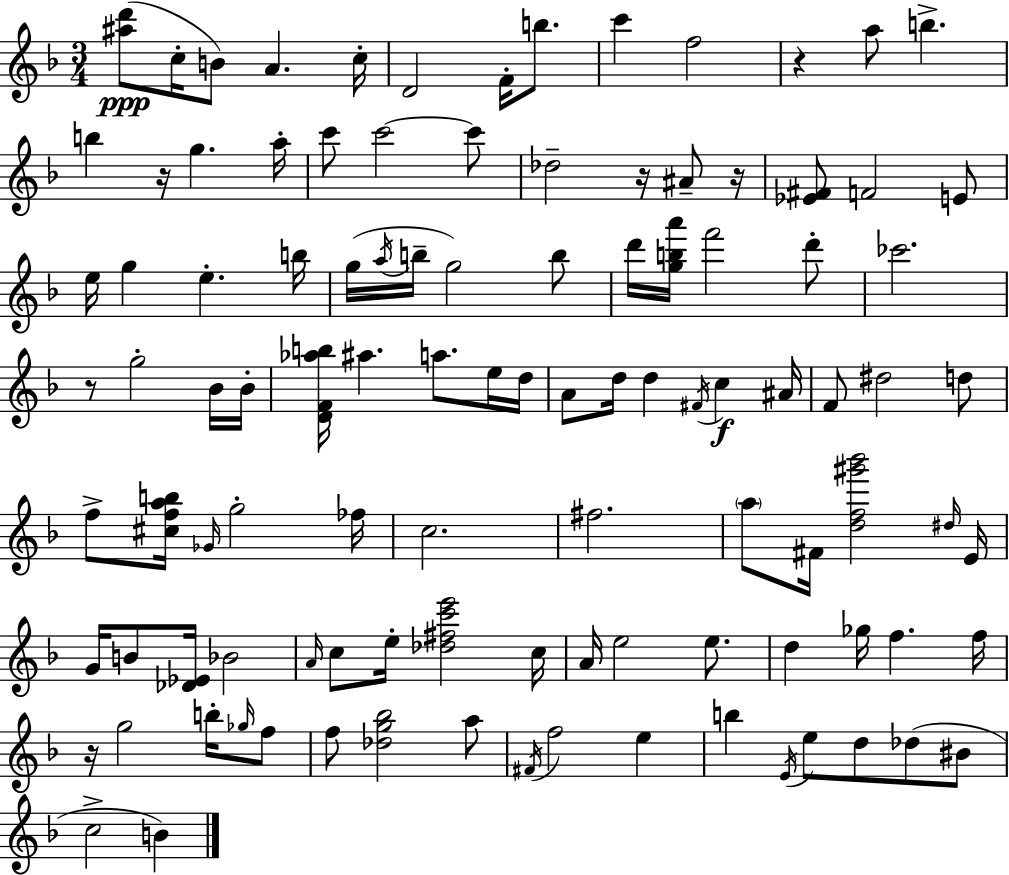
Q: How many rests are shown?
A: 6